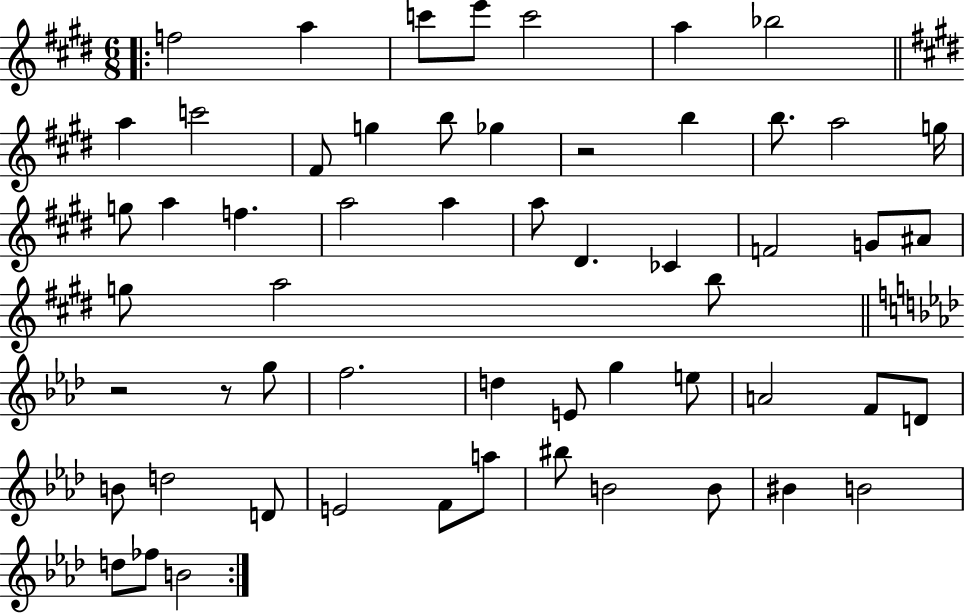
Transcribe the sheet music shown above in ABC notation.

X:1
T:
M:6/8
L:1/8
K:E
|: =f4 a2 | =c' e' =c'4 | a2 _b4 ||
K:E
a2 =c'4 | F =g2 b _g2 | z4 b2 | b3/2 a4 =g/2 |
=g a2 =f3 | a4 a2 | a D3 _C2 | =F4 =G ^A |
=g a4 b ||
K:Fm
z4 z g | f6 | =d2 =E g2 =e | =A4 F =D |
=B =d4 =D | =E4 F =a | ^b =B4 =B | ^B2 =B4 |
=d _f =B4 :|